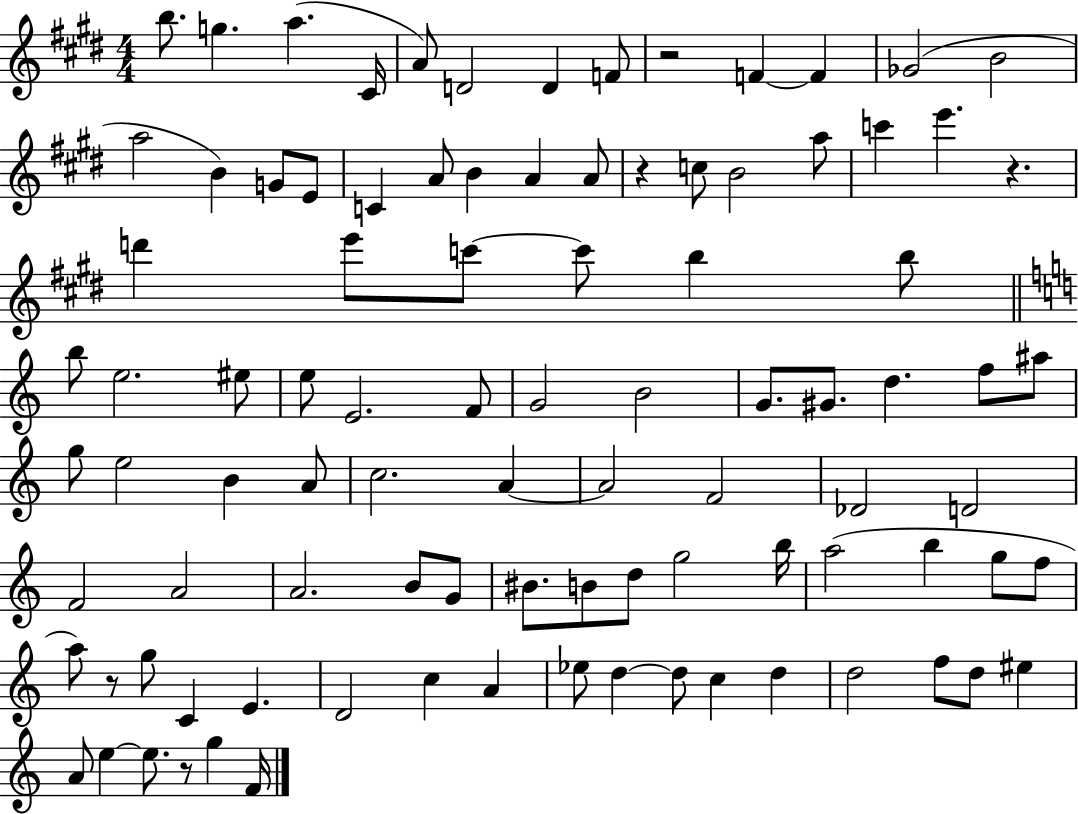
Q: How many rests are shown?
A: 5